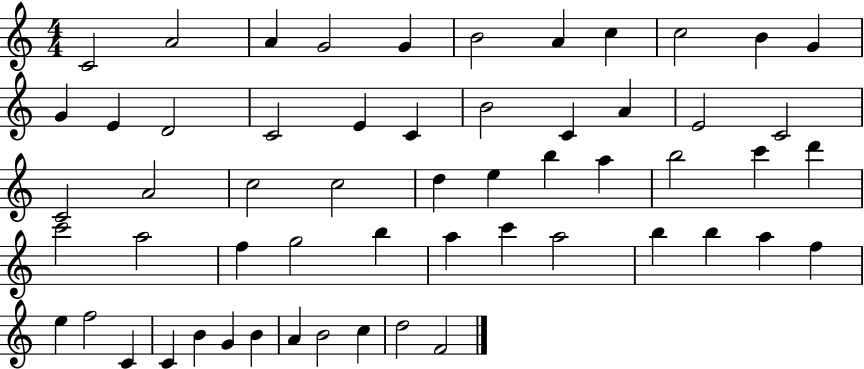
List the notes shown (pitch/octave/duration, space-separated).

C4/h A4/h A4/q G4/h G4/q B4/h A4/q C5/q C5/h B4/q G4/q G4/q E4/q D4/h C4/h E4/q C4/q B4/h C4/q A4/q E4/h C4/h C4/h A4/h C5/h C5/h D5/q E5/q B5/q A5/q B5/h C6/q D6/q C6/h A5/h F5/q G5/h B5/q A5/q C6/q A5/h B5/q B5/q A5/q F5/q E5/q F5/h C4/q C4/q B4/q G4/q B4/q A4/q B4/h C5/q D5/h F4/h